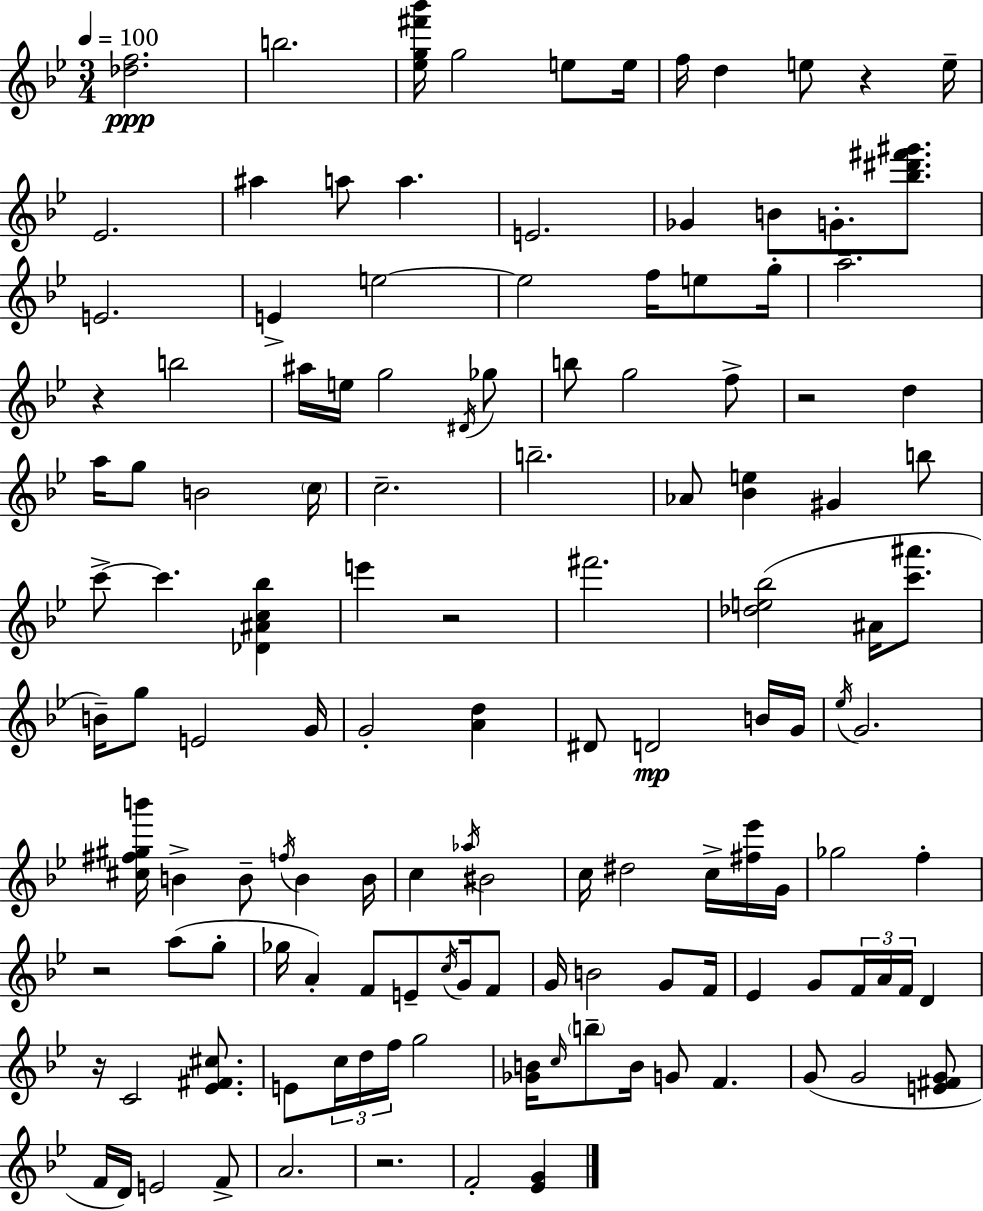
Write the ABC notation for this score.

X:1
T:
M:3/4
L:1/8
Q:1/4=100
K:Gm
!ppp![_df]6 | =b6 | [eg^f'b']/2 g4 =e =e/2 | f/2 d2 =e z2 !tenuto!=e/2 |
E6 | ^a2 =a =a3 | =E6 | _G2 =B .=G3/2 [_b^d'^f'^g']3/2 |
=E6 | !accent!=E2 =e4- | =e4 f/2 =e .g/2 | !tenuto!a6 |
z2 =b4 | ^a/2 =e/2 g4 {/^D/2} _g | =b g4 !accent!f | z4 d2 |
a/2 g =B4 c/2 | !tenuto!c6 | !tenuto!=b6 | _A [B=e]2 ^G2 =b |
!accent!c'- c'3 [_D^Acb]2 | =e'2 z4 | ^f'6 | ([_d=eb]4 ^A/2 [c'^a']3/2 |
!tenuto!=B/2) g =E4 G/2 | .G4 [Ad]2 | ^D !mp!=D4 =B/2 G/2 | {/e/2} G6 |
[^c^f^g=b']/2 !accent!=B2 !tenuto!=B {/=f/2} =B2 =B/2 | c2 {/_a/2} ^B4 | c/2 ^d4 !accent!c/2 [^fe']/2 G/2 | _g4 .f2 |
z4 (a .g | _g/2 .A2) F !tenuto!=E {/c/2} =G/2 F | G/2 =B4 G F/2 | E2 G (3F/2 A/2 F/2 D2 |
z/2 C4 [E^F^c]3/2 | =E (3c/2 d/2 f/2 g4 | [_G=B]/2 {c/2} !tenuto!=b =B/2 =G F3 | (G G4 [=E^FG] |
F/2 D/2) =E4 !accent!F | A6 | z6 | .F4 [EG]2 |]